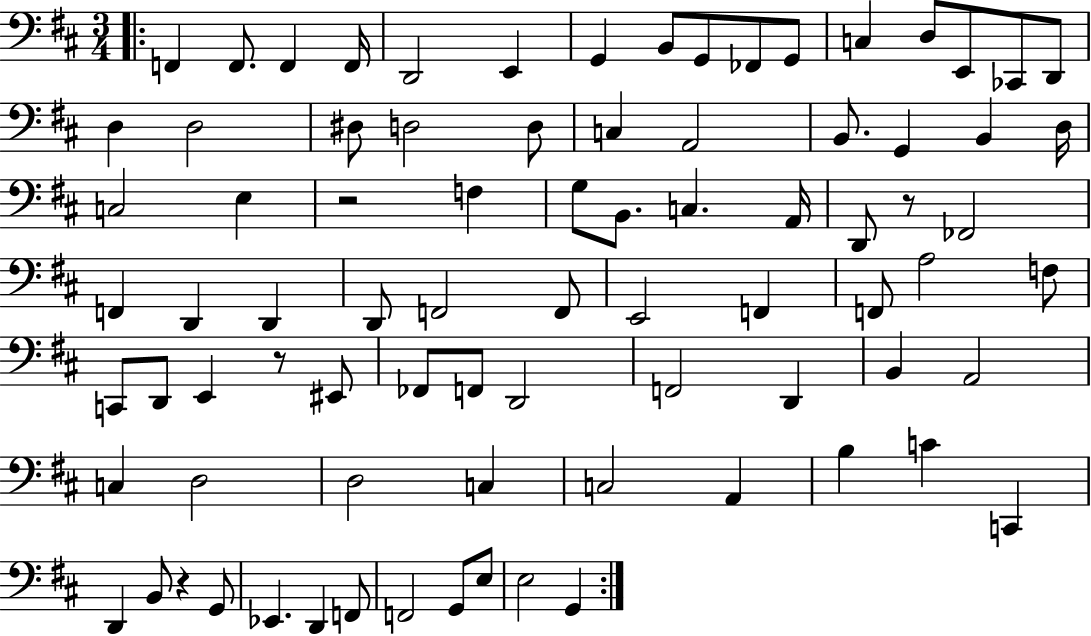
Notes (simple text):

F2/q F2/e. F2/q F2/s D2/h E2/q G2/q B2/e G2/e Fb2/e G2/e C3/q D3/e E2/e Cb2/e D2/e D3/q D3/h D#3/e D3/h D3/e C3/q A2/h B2/e. G2/q B2/q D3/s C3/h E3/q R/h F3/q G3/e B2/e. C3/q. A2/s D2/e R/e Fb2/h F2/q D2/q D2/q D2/e F2/h F2/e E2/h F2/q F2/e A3/h F3/e C2/e D2/e E2/q R/e E#2/e Fb2/e F2/e D2/h F2/h D2/q B2/q A2/h C3/q D3/h D3/h C3/q C3/h A2/q B3/q C4/q C2/q D2/q B2/e R/q G2/e Eb2/q. D2/q F2/e F2/h G2/e E3/e E3/h G2/q